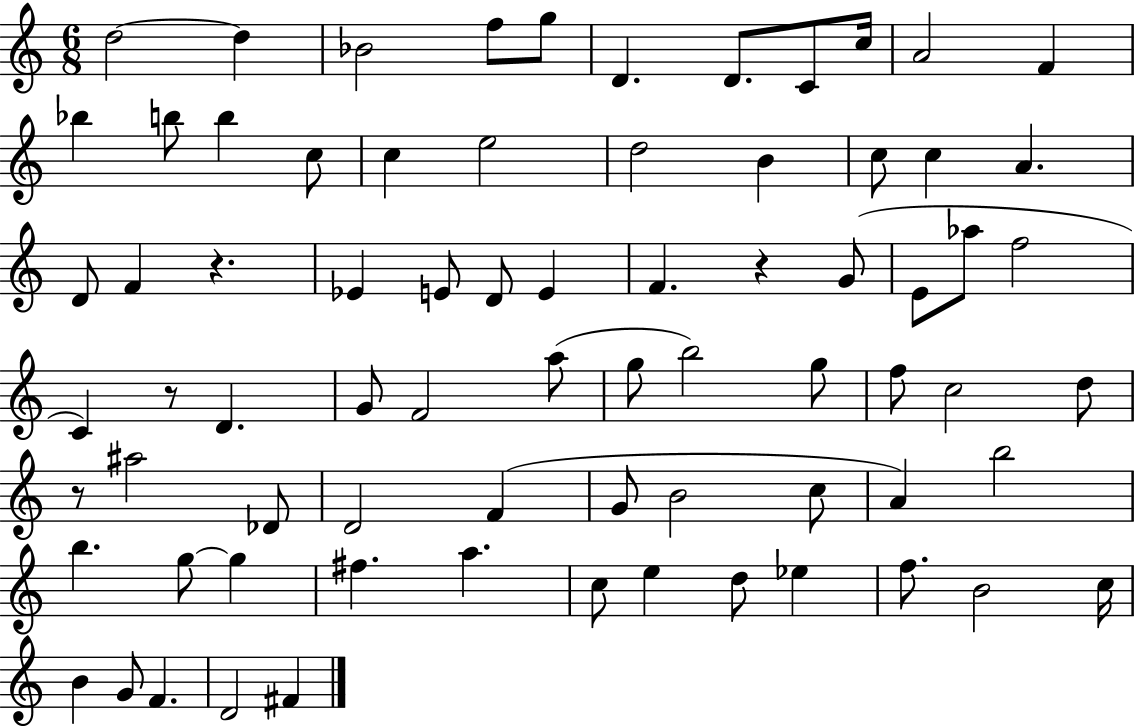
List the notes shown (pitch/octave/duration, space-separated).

D5/h D5/q Bb4/h F5/e G5/e D4/q. D4/e. C4/e C5/s A4/h F4/q Bb5/q B5/e B5/q C5/e C5/q E5/h D5/h B4/q C5/e C5/q A4/q. D4/e F4/q R/q. Eb4/q E4/e D4/e E4/q F4/q. R/q G4/e E4/e Ab5/e F5/h C4/q R/e D4/q. G4/e F4/h A5/e G5/e B5/h G5/e F5/e C5/h D5/e R/e A#5/h Db4/e D4/h F4/q G4/e B4/h C5/e A4/q B5/h B5/q. G5/e G5/q F#5/q. A5/q. C5/e E5/q D5/e Eb5/q F5/e. B4/h C5/s B4/q G4/e F4/q. D4/h F#4/q